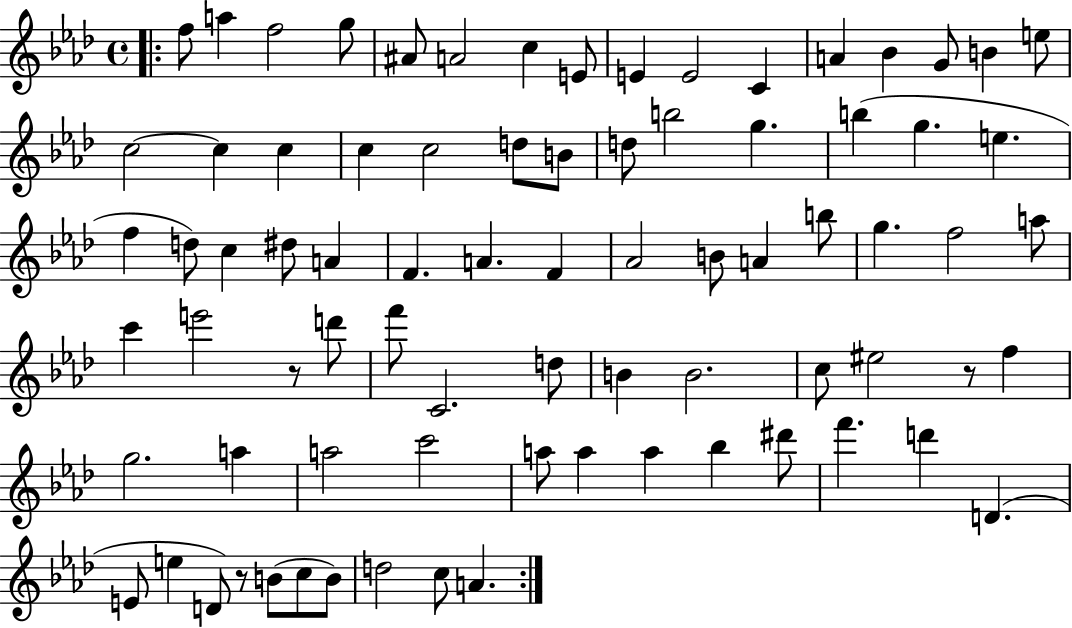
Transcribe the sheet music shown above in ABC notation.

X:1
T:
M:C
L:1/8
K:Ab
|: f =a2 f4 g | ^A =A4 c2 =E | =E2 =E4 C2 | =A2 B2 G =B2 =e |
c4- c2 c2 | c2 c4 =d =B | =d =b4 g3 | (=b2 g3 =e3 |
f2 =d) c2 ^d =A2 | F3 =A3 F2 | A4 =B =A2 =b | g3 f4 =a |
c'2 =e'4 z =d' | f' C6 =d | =B2 =B6 | c ^e4 z f2 |
g6 =a2 | =a4 c'4 | =a =a2 =a2 b2 ^d' | f'3 =d'2 (=D3 |
=E =e2 =D) z (=B c =B) | =d4 c =A3 :|